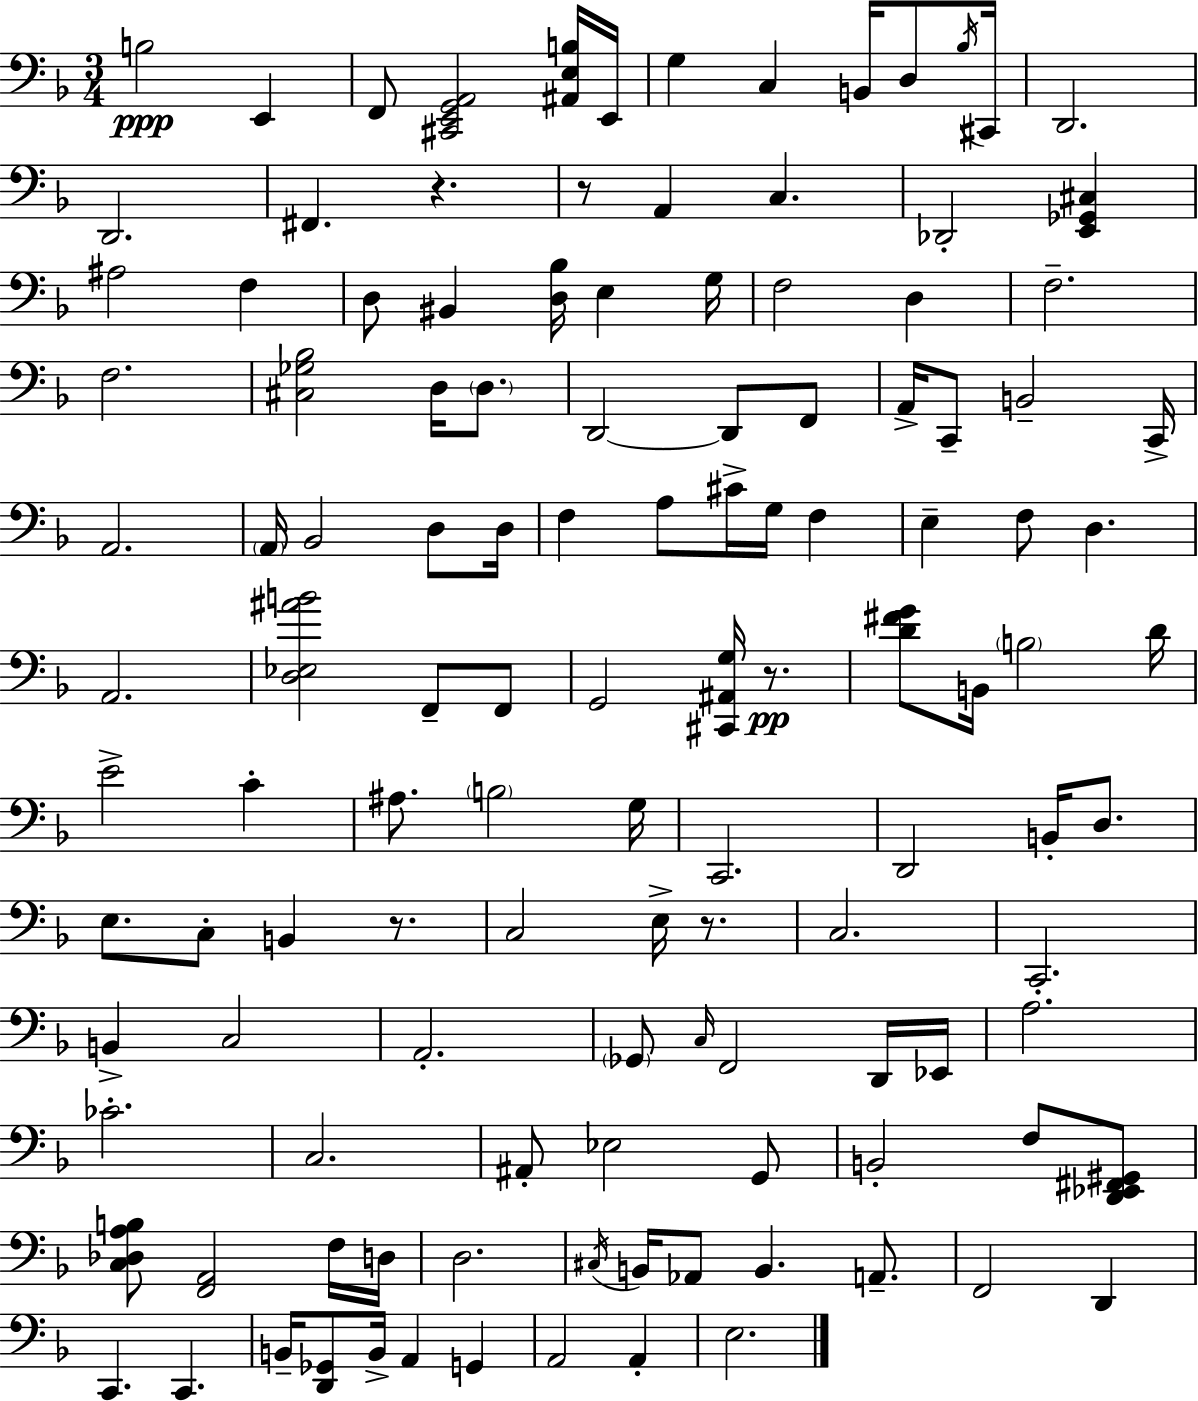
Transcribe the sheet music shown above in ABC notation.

X:1
T:
M:3/4
L:1/8
K:F clef=bass
!ppp!=B,4 E,,2 | F,, [^C,,E,,G,,A,,]4 [^A,,E,=B,]/2 E,,/2 | G,2 C,2 =B,,/2 D, {/_B,/2} ^C,,/2 | D,,6 |
D,,6 | ^F,,3 z3 | z A,,2 C,3 | ._D,,4 [E,,_G,,^C,]2 |
^A,4 F,2 | D, ^B,,2 [D,_B,]/2 E,2 G,/2 | F,4 D,2 | !tenuto!F,6 |
F,6 | [^C,_G,B,]4 D,/2 D,3/2 | D,,4- D,, F,, | !accent!A,,/2 !tenuto!C,, !tenuto!=B,,4 !accent!C,,/2 |
A,,6 | A,,/2 B,,4 D, D,/2 | F,2 A, !accent!^C/2 G,/2 F,2 | !tenuto!E,2 F, D,3 |
A,,6 | [D,_E,^A=B]4 !tenuto!F,, F,, | G,,4 [^C,,^A,,G,]/2 !pp!z3/2 | [D^FG] =B,,/2 =B,4 D/2 |
!accent!E4 .C2 | ^A,3/2 =B,4 G,/2 | C,,6 | D,,4 .=B,,/2 D,3/2 |
E,3/2 .C, =B,,2 z3/2 | C,4 !accent!E,/2 z3/2 | C,6 | .C,,6 |
!accent!=B,,2 C,4 | .A,,6 | _G,, {C,/2} F,,4 D,,/2 _E,,/2 | A,6 |
._C6 | C,6 | .^A,, _E,4 G,, | .=B,,4 F, [D,,_E,,^F,,^G,,] |
[C,_D,A,=B,] [F,,A,,]4 F,/2 =D,/2 | D,6 | {/^C,/2} =B,,/2 _A,, =B,,3 !tenuto!=A,,3/2 | F,,4 D,,2 |
C,,3 C,,3 | !tenuto!=B,,/2 [D,,_G,,] !accent!=B,,/2 A,,2 =G,,2 | A,,4 .A,,2 | E,6 |]